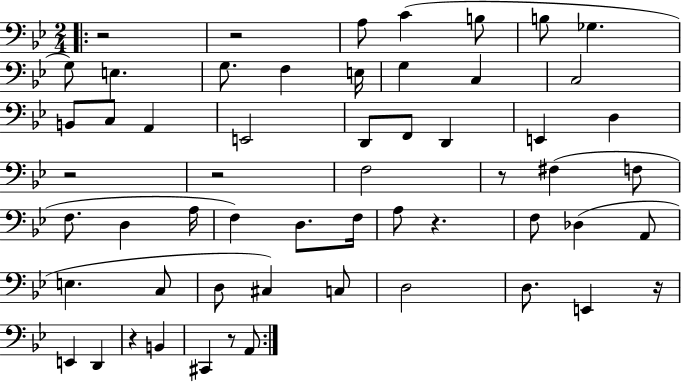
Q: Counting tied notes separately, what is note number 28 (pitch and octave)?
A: A3